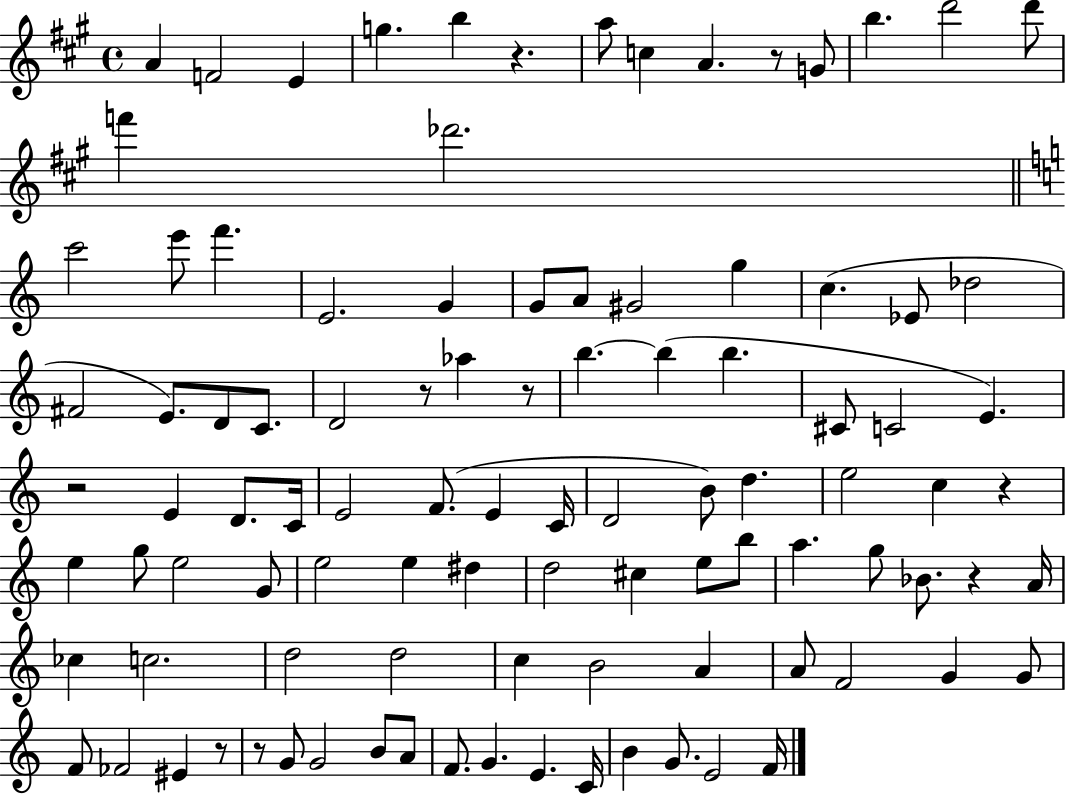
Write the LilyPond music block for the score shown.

{
  \clef treble
  \time 4/4
  \defaultTimeSignature
  \key a \major
  a'4 f'2 e'4 | g''4. b''4 r4. | a''8 c''4 a'4. r8 g'8 | b''4. d'''2 d'''8 | \break f'''4 des'''2. | \bar "||" \break \key a \minor c'''2 e'''8 f'''4. | e'2. g'4 | g'8 a'8 gis'2 g''4 | c''4.( ees'8 des''2 | \break fis'2 e'8.) d'8 c'8. | d'2 r8 aes''4 r8 | b''4.~ b''4( b''4. | cis'8 c'2 e'4.) | \break r2 e'4 d'8. c'16 | e'2 f'8.( e'4 c'16 | d'2 b'8) d''4. | e''2 c''4 r4 | \break e''4 g''8 e''2 g'8 | e''2 e''4 dis''4 | d''2 cis''4 e''8 b''8 | a''4. g''8 bes'8. r4 a'16 | \break ces''4 c''2. | d''2 d''2 | c''4 b'2 a'4 | a'8 f'2 g'4 g'8 | \break f'8 fes'2 eis'4 r8 | r8 g'8 g'2 b'8 a'8 | f'8. g'4. e'4. c'16 | b'4 g'8. e'2 f'16 | \break \bar "|."
}